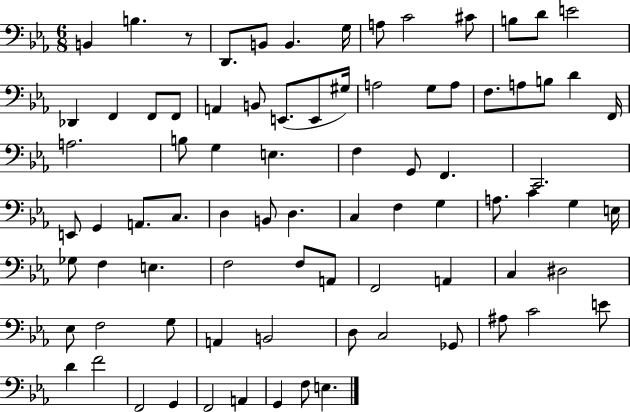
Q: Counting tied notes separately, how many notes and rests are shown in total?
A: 82